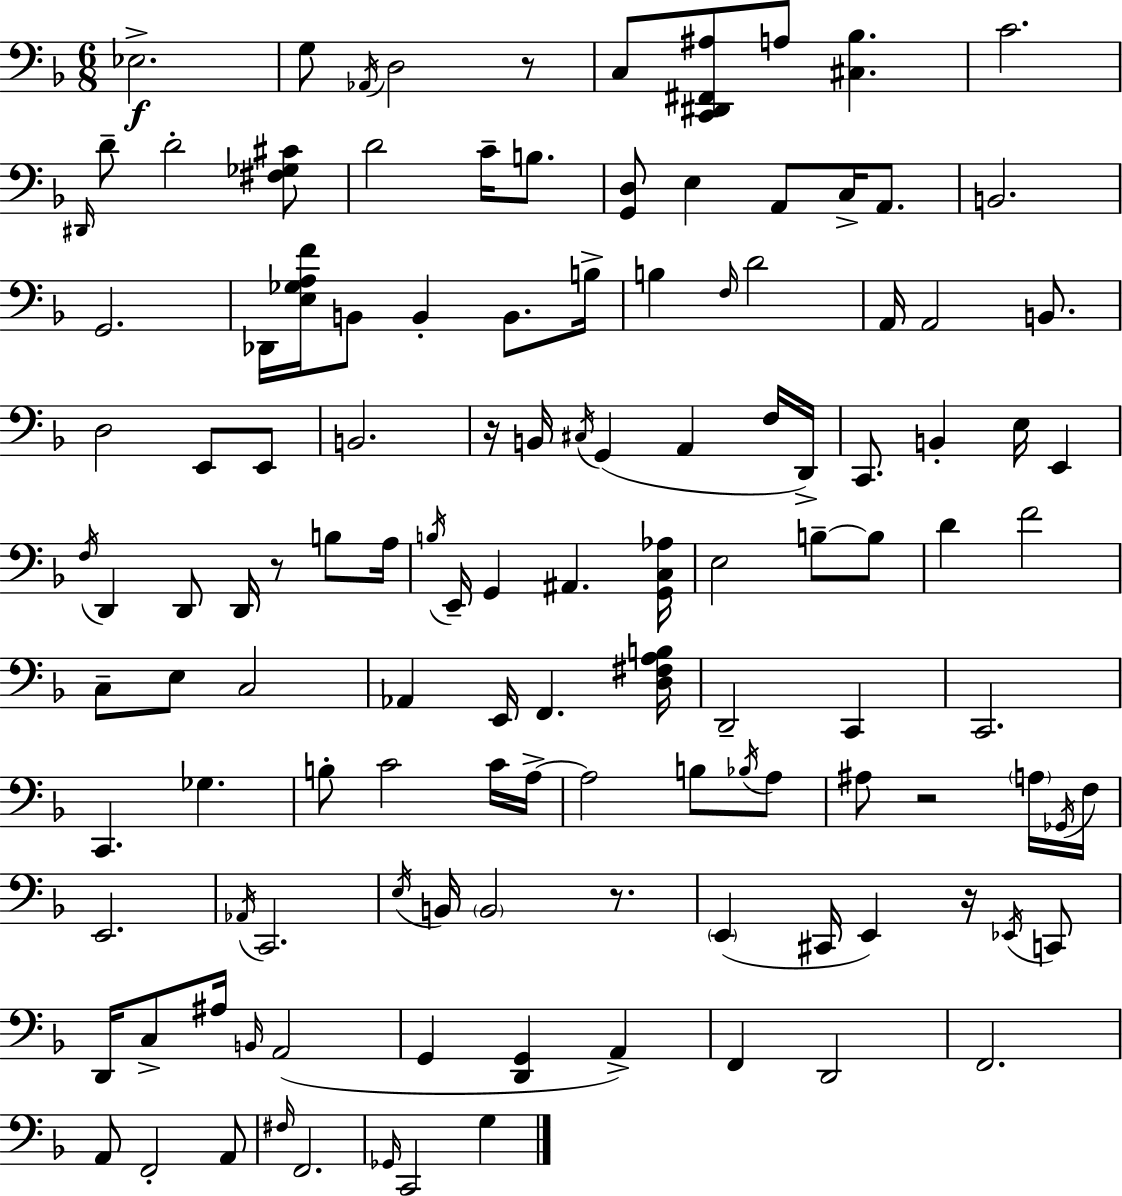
Eb3/h. G3/e {Ab2/s} D3/h R/e C3/e [C2,D#2,F#2,A#3]/e A3/e [C#3,Bb3]/q. C4/h. {D#2/s} D4/e D4/h [F#3,Gb3,C#4]/e D4/h C4/s B3/e. [G2,D3]/e E3/q A2/e C3/s A2/e. B2/h. G2/h. Db2/s [E3,Gb3,A3,F4]/s B2/e B2/q B2/e. B3/s B3/q {F3/s} D4/h A2/s A2/h B2/e. D3/h E2/e E2/e B2/h. R/s B2/s {C#3/s} G2/q A2/q F3/s D2/s C2/e. B2/q E3/s E2/q {F3/s} D2/q D2/e D2/s R/e B3/e A3/s {B3/s} E2/s G2/q A#2/q. [G2,C3,Ab3]/s E3/h B3/e B3/e D4/q F4/h C3/e E3/e C3/h Ab2/q E2/s F2/q. [D3,F#3,A3,B3]/s D2/h C2/q C2/h. C2/q. Gb3/q. B3/e C4/h C4/s A3/s A3/h B3/e {Bb3/s} A3/e A#3/e R/h A3/s {Gb2/s} F3/s E2/h. {Ab2/s} C2/h. {E3/s} B2/s B2/h R/e. E2/q C#2/s E2/q R/s {Eb2/s} C2/e D2/s C3/e A#3/s {B2/s} A2/h G2/q [D2,G2]/q A2/q F2/q D2/h F2/h. A2/e F2/h A2/e {F#3/s} F2/h. {Gb2/s} C2/h G3/q